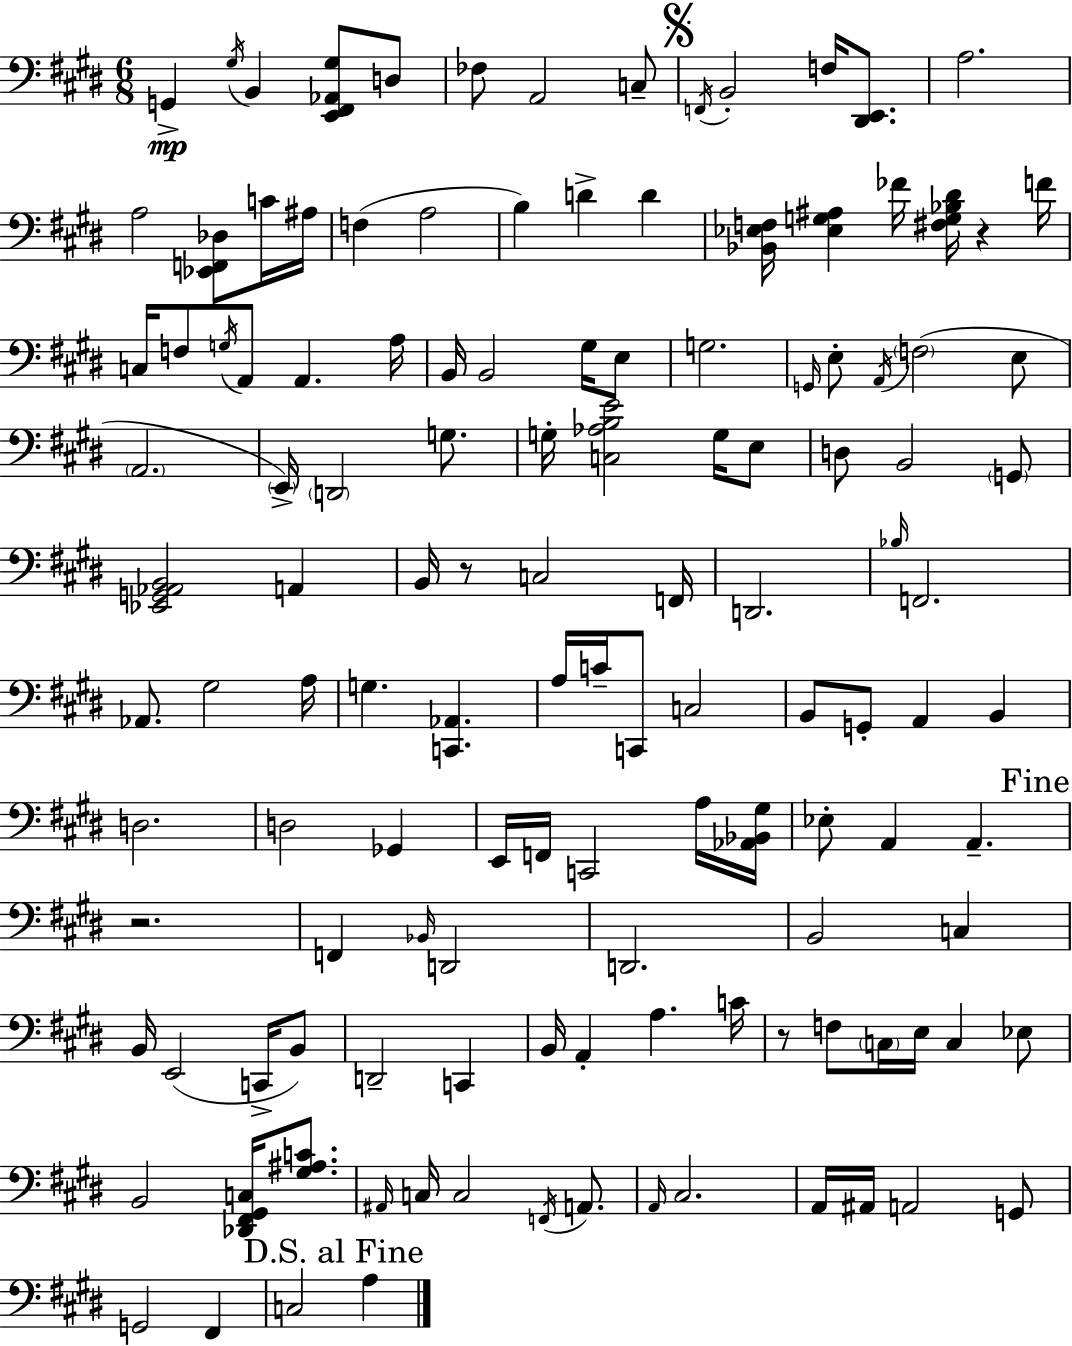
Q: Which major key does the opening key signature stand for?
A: E major